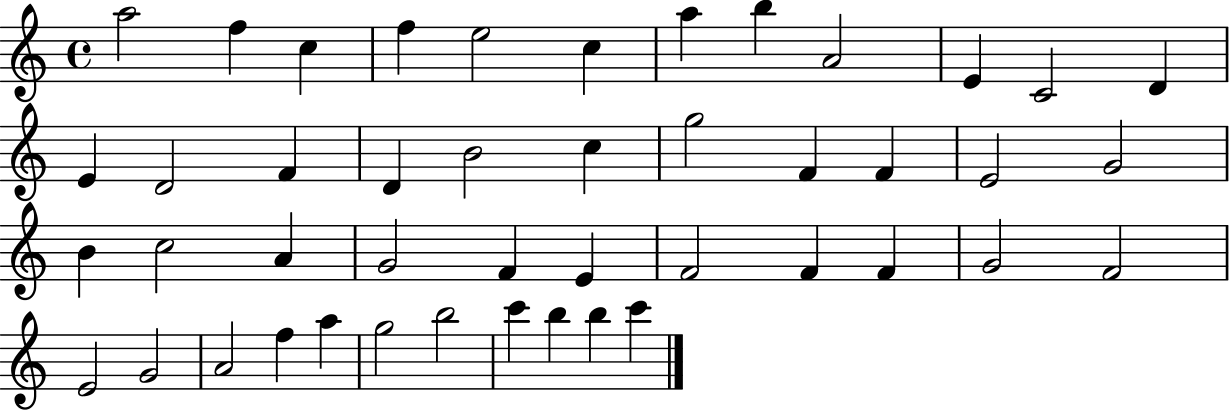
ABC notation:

X:1
T:
M:C
L:1/8
K:C
a4 f2 c2 | f2 e4 c2 | a2 b2 A4 | E2 C4 D2 |
E2 D4 F2 | D2 B4 c2 | g4 F2 F2 | E4 G4 |
B2 c4 A2 | G4 F2 E2 | F4 F2 F2 | G4 F4 |
E4 G4 | A4 f2 a2 | g4 b4 | c'2 b2 b2 c'2 |]